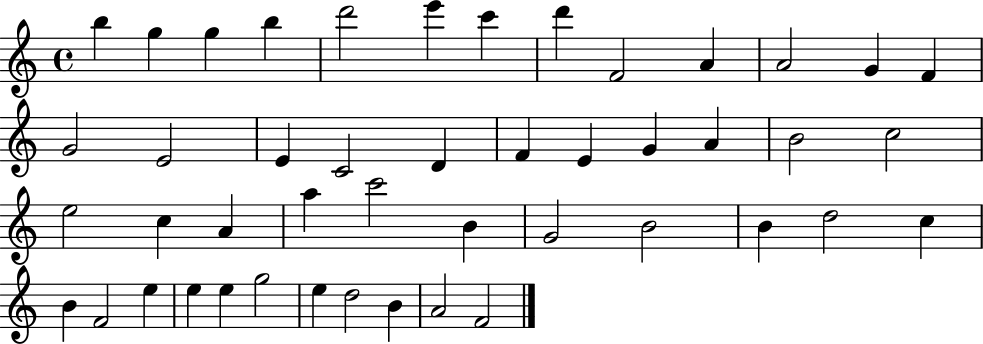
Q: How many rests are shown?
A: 0